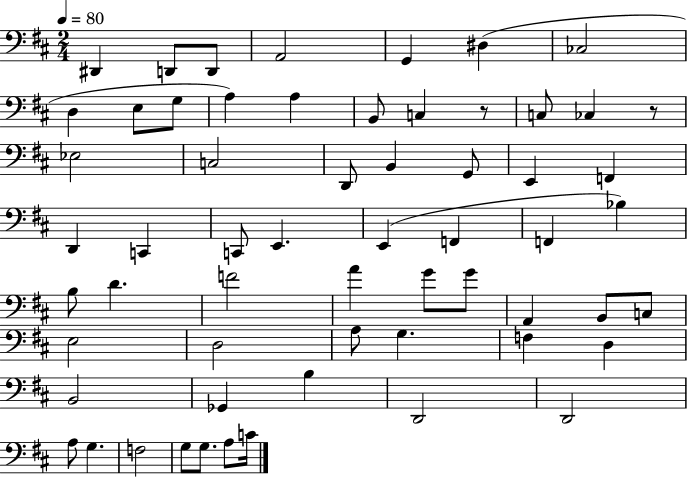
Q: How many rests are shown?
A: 2